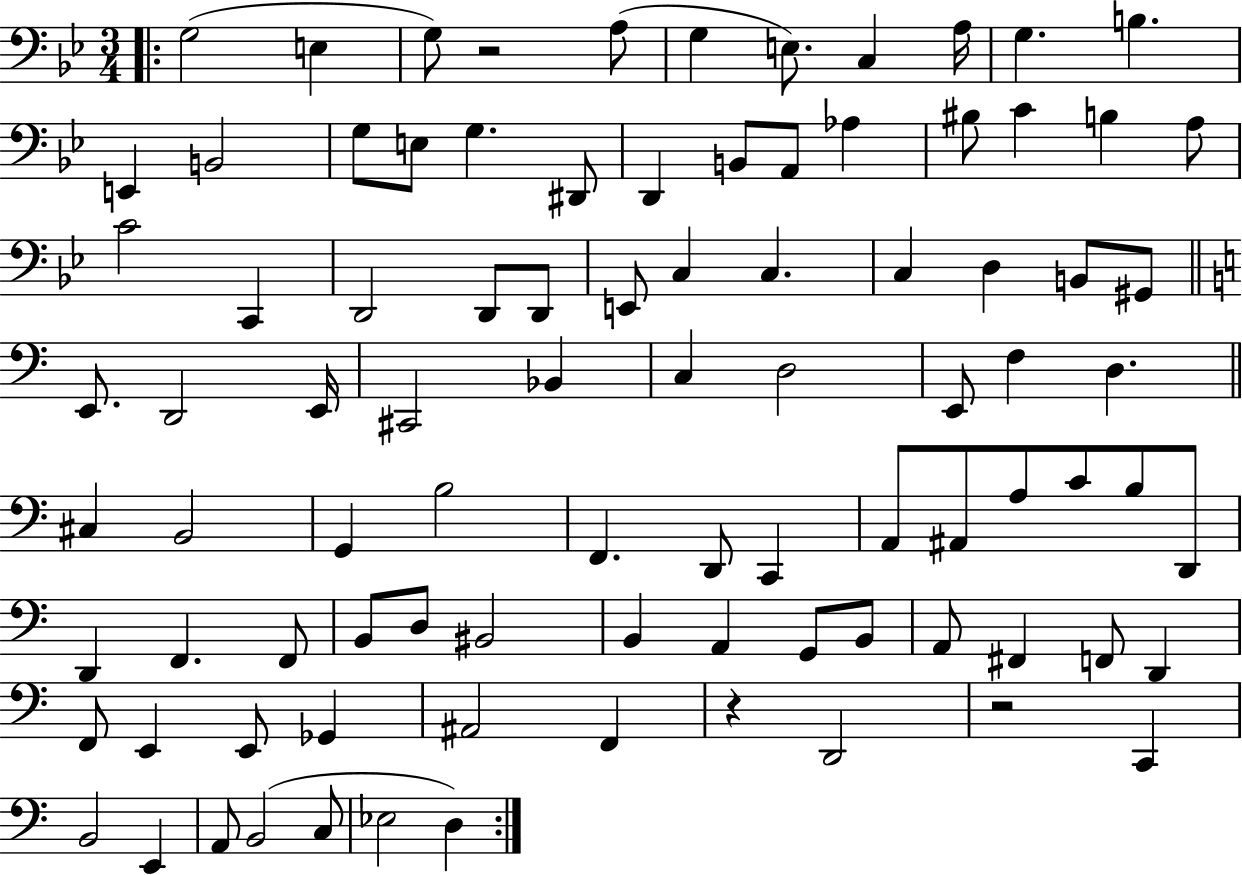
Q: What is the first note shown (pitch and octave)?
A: G3